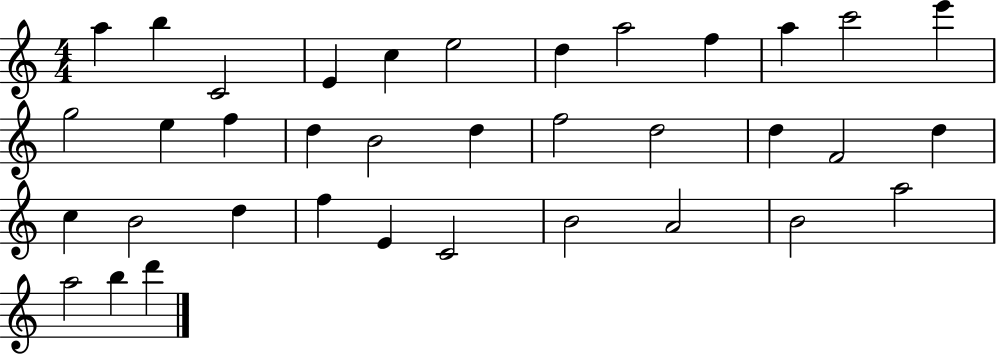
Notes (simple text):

A5/q B5/q C4/h E4/q C5/q E5/h D5/q A5/h F5/q A5/q C6/h E6/q G5/h E5/q F5/q D5/q B4/h D5/q F5/h D5/h D5/q F4/h D5/q C5/q B4/h D5/q F5/q E4/q C4/h B4/h A4/h B4/h A5/h A5/h B5/q D6/q